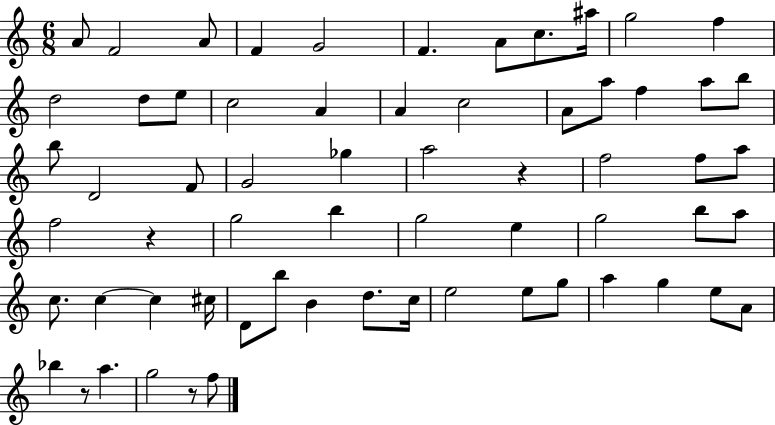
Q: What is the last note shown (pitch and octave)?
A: F5